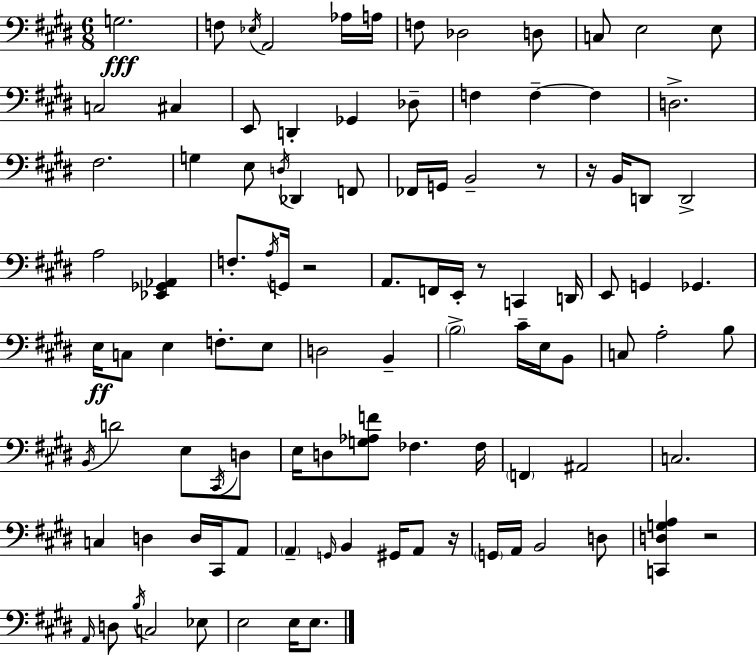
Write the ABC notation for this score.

X:1
T:
M:6/8
L:1/8
K:E clef=bass
!fff!=G,6 | =F, {/_E,/2} A,,4 _A,/2 =A,/2 | =F, _D,4 =D, | =C, E,4 E, |
=C,4 ^C,2 | E,, .=D,,2 _G,,2 !tenuto!_D, | =F,2 !tenuto!=F,2- =F,2 | !accent!=D,6 |
F,6 | =G,2 E, {/=D,/2} _D,,2 =F,, | _F,,/2 =G,,/2 !tenuto!B,,4 z | z/2 B,,/2 =D,, !accent!=D,,4 |
A,4 [_E,,_G,,_A,,]2 | .=F,3/2 {/A,/2} =G,,/2 z4 | A,,3/2 =F,,/2 .E,,/2 z =C,,2 =D,,/2 | E,, =G,,2 _G,,3 |
!ff!E,/2 =C, E,2 .=F,3/2 E, | =D,4 !tenuto!B,,2 | !accent!B,4 !tenuto!C/2 E,/2 B,, | =C, .A,4 B, |
{/B,,/2} =D4 E, {/C,,/2} =D, | E,/2 =D, [=G,_A,=F] _F,3 _F,/2 | =F,,2 ^A,,4 | =C,6 |
=C,2 =D,2 =D,/2 ^C,,/2 A,, | !tenuto!A,,2 {=G,,/2} B,,2 ^G,,/2 A,, z/2 | =G,,/2 A,,/2 B,,4 =D, | [=C,,=D,=G,A,]2 z4 |
{A,,/2} =D, {/B,/2} =C,4 _E, | E,4 E,/2 E,3/2 |]